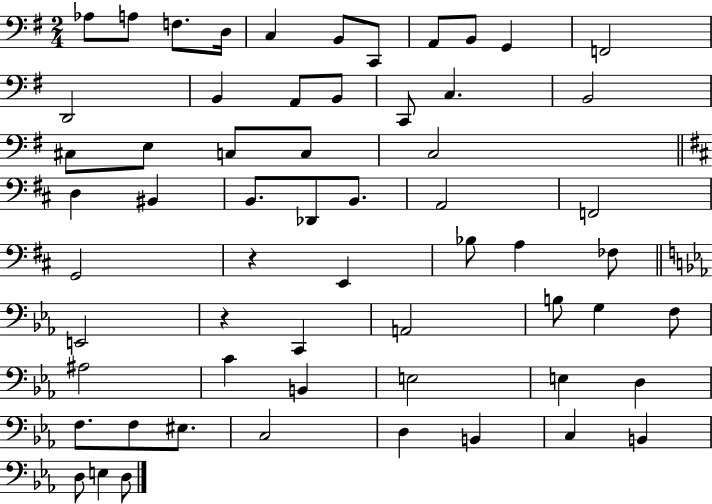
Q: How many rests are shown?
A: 2